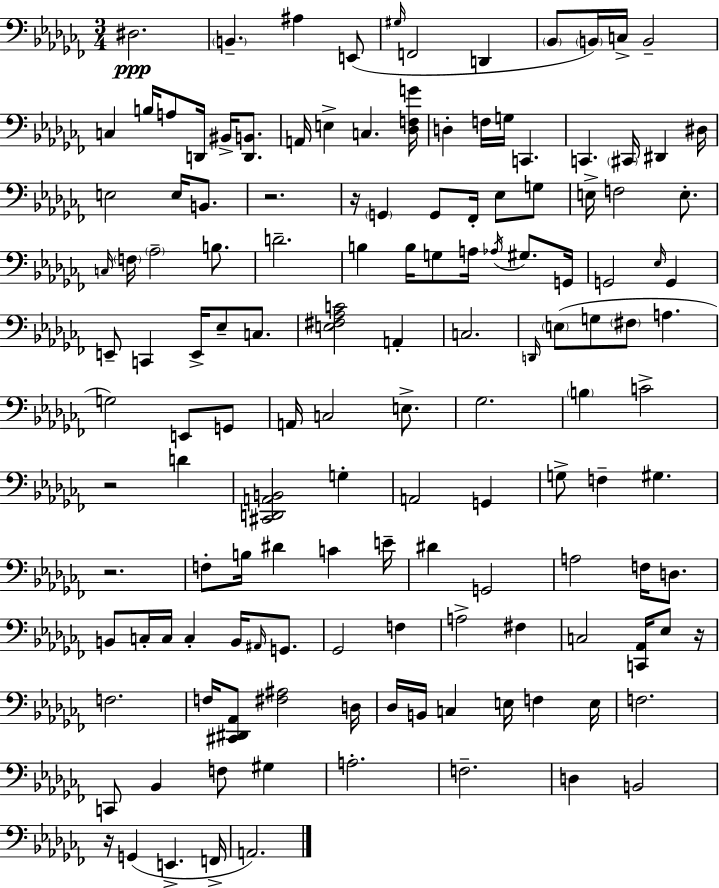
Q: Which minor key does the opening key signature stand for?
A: Ab minor